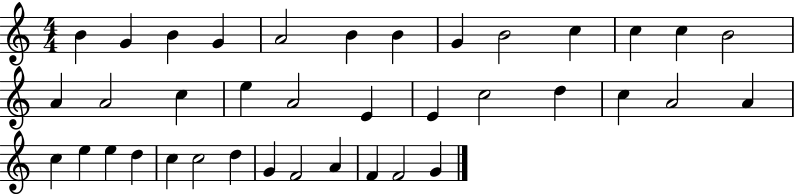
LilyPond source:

{
  \clef treble
  \numericTimeSignature
  \time 4/4
  \key c \major
  b'4 g'4 b'4 g'4 | a'2 b'4 b'4 | g'4 b'2 c''4 | c''4 c''4 b'2 | \break a'4 a'2 c''4 | e''4 a'2 e'4 | e'4 c''2 d''4 | c''4 a'2 a'4 | \break c''4 e''4 e''4 d''4 | c''4 c''2 d''4 | g'4 f'2 a'4 | f'4 f'2 g'4 | \break \bar "|."
}